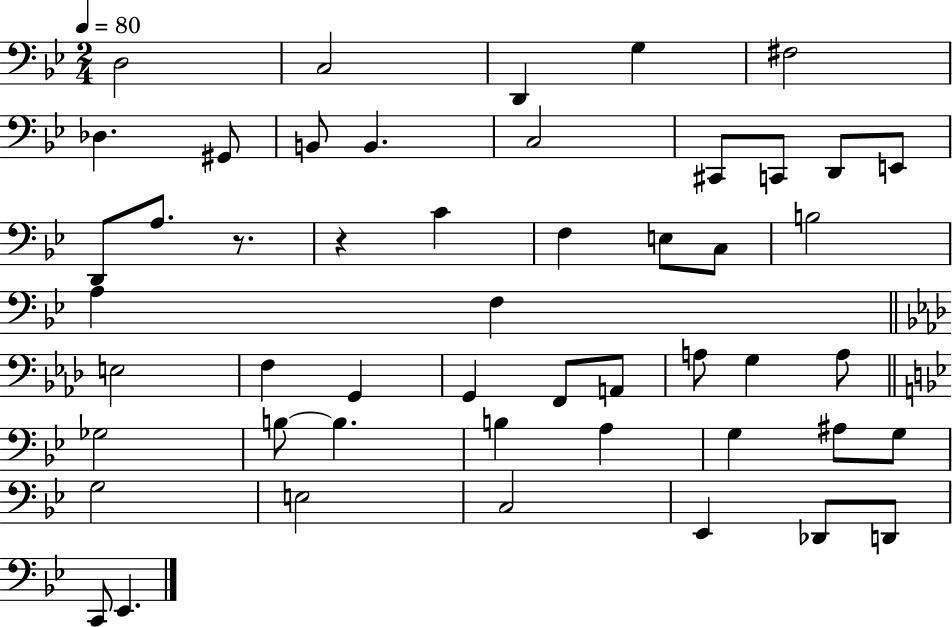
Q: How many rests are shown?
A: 2